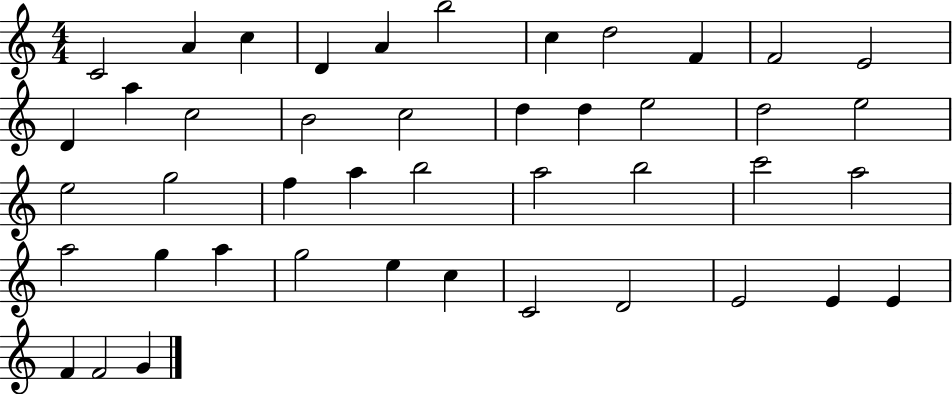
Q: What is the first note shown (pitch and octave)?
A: C4